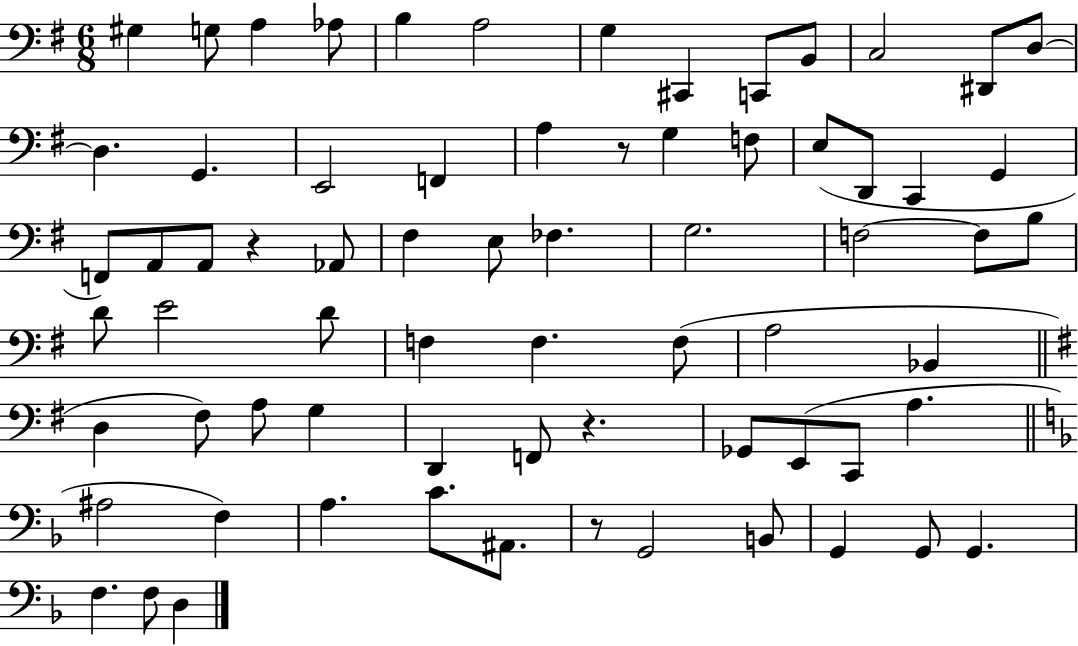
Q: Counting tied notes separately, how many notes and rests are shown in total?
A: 70